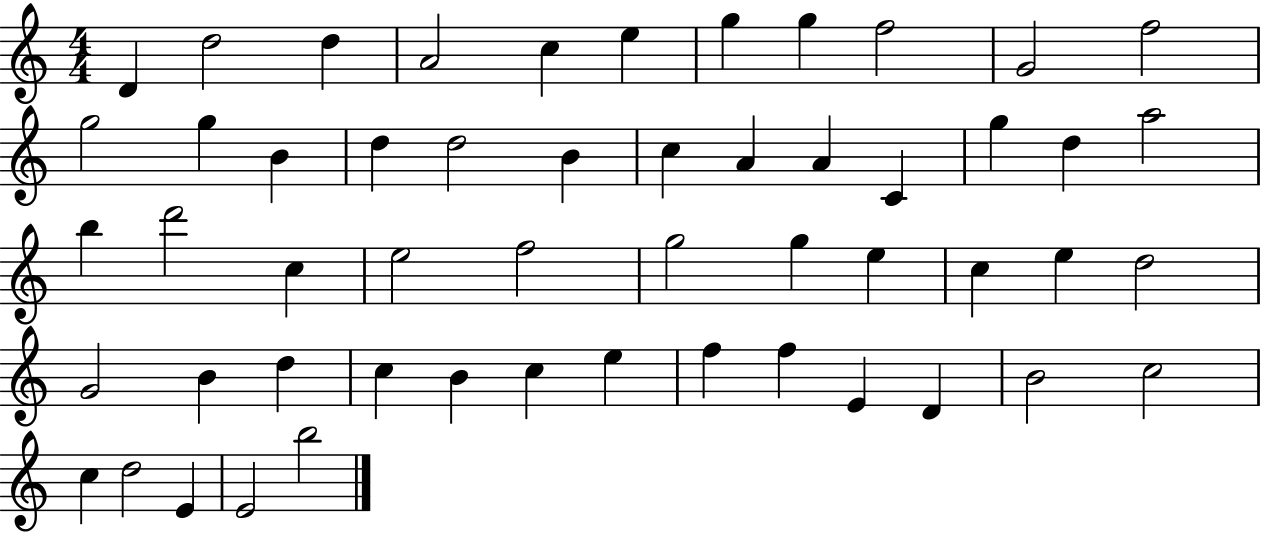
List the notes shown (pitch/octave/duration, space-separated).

D4/q D5/h D5/q A4/h C5/q E5/q G5/q G5/q F5/h G4/h F5/h G5/h G5/q B4/q D5/q D5/h B4/q C5/q A4/q A4/q C4/q G5/q D5/q A5/h B5/q D6/h C5/q E5/h F5/h G5/h G5/q E5/q C5/q E5/q D5/h G4/h B4/q D5/q C5/q B4/q C5/q E5/q F5/q F5/q E4/q D4/q B4/h C5/h C5/q D5/h E4/q E4/h B5/h